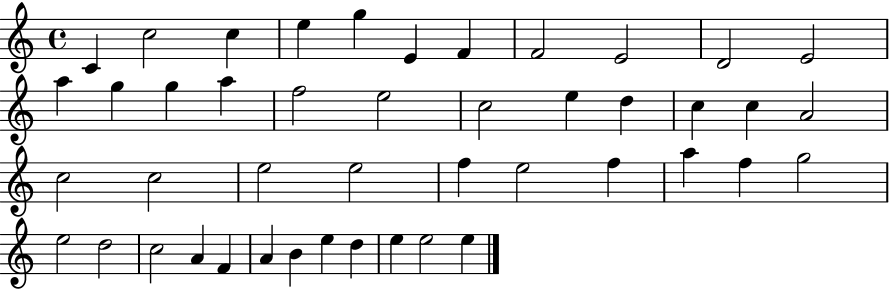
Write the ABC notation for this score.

X:1
T:
M:C
L:1/8
K:C
C2 c4 c2 | e2 g2 E2 F2 | F4 E4 | D4 E4 |
a2 g2 g2 a2 | f4 e4 | c4 e2 d2 | c2 c2 A4 |
c4 c4 | e4 e4 | f2 e4 f2 | a2 f2 g4 |
e4 d4 | c4 A2 F2 | A2 B2 e2 d2 | e2 e4 e2 |]